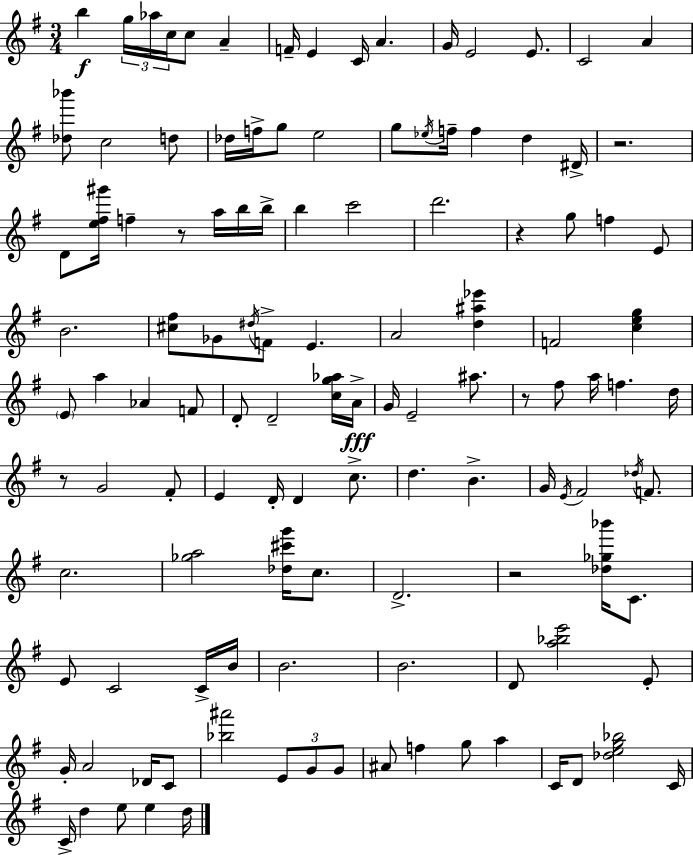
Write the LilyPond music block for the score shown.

{
  \clef treble
  \numericTimeSignature
  \time 3/4
  \key e \minor
  b''4\f \tuplet 3/2 { g''16 aes''16 c''16 } c''8 a'4-- | f'16-- e'4 c'16 a'4. | g'16 e'2 e'8. | c'2 a'4 | \break <des'' bes'''>8 c''2 d''8 | des''16 f''16-> g''8 e''2 | g''8 \acciaccatura { ees''16 } f''16-- f''4 d''4 dis'16-> | r2. | \break d'8 <e'' fis'' gis'''>16 f''4-- r8 a''16 b''16 b''16-> | b''4 c'''2 | d'''2. | r4 g''8 f''4 e'8 | \break b'2. | <cis'' fis''>8 ges'8 \acciaccatura { dis''16 } f'8-> e'4. | a'2 <d'' ais'' ees'''>4 | f'2 <c'' e'' g''>4 | \break \parenthesize e'8 a''4 aes'4 f'8 | d'8-. d'2-- <c'' g'' aes''>16 a'16->\fff | g'16 e'2-- ais''8. | r8 fis''8 a''16 f''4. d''16 | \break r8 g'2 fis'8-. | e'4 d'16-. d'4 c''8.-> | d''4. b'4.-> | g'16 \acciaccatura { e'16 } fis'2 \acciaccatura { des''16 } f'8. | \break c''2. | <ges'' a''>2 <des'' cis''' g'''>16 c''8. | d'2.-> | r2 <des'' ges'' bes'''>16 c'8. | \break e'8 c'2 c'16-> b'16 | b'2. | b'2. | d'8 <a'' bes'' e'''>2 e'8-. | \break g'16-. a'2 des'16 c'8 | <bes'' ais'''>2 \tuplet 3/2 { e'8 g'8 g'8 } | ais'8 f''4 g''8 a''4 | c'16 d'8 <des'' e'' g'' bes''>2 c'16 | \break c'16-> d''4 e''8 e''4 d''16 | \bar "|."
}